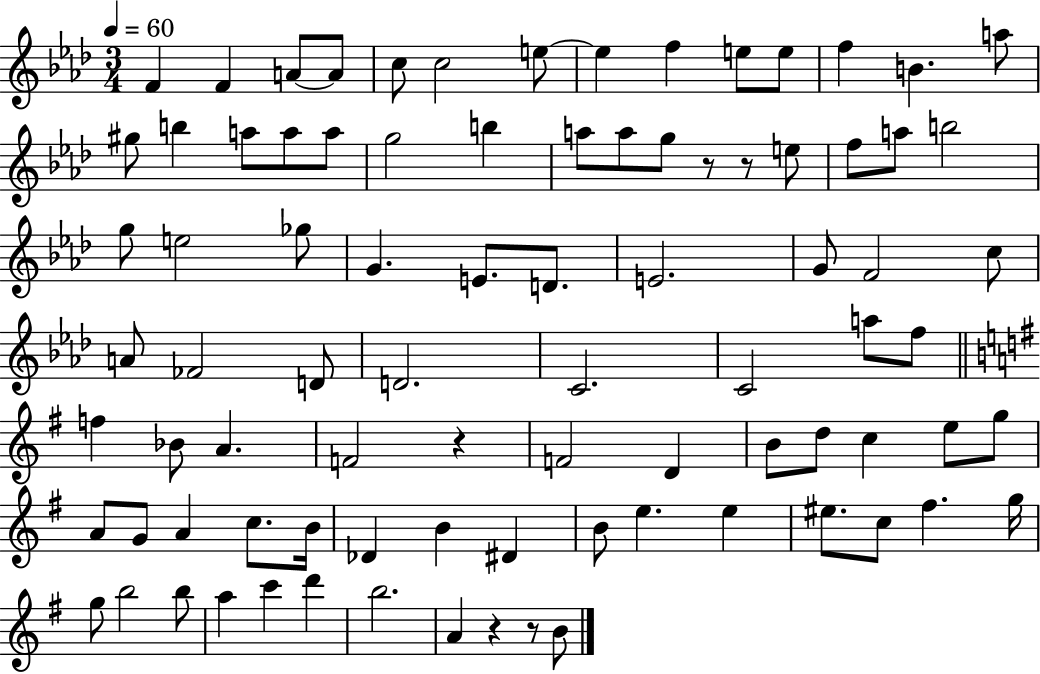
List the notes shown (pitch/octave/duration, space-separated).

F4/q F4/q A4/e A4/e C5/e C5/h E5/e E5/q F5/q E5/e E5/e F5/q B4/q. A5/e G#5/e B5/q A5/e A5/e A5/e G5/h B5/q A5/e A5/e G5/e R/e R/e E5/e F5/e A5/e B5/h G5/e E5/h Gb5/e G4/q. E4/e. D4/e. E4/h. G4/e F4/h C5/e A4/e Fb4/h D4/e D4/h. C4/h. C4/h A5/e F5/e F5/q Bb4/e A4/q. F4/h R/q F4/h D4/q B4/e D5/e C5/q E5/e G5/e A4/e G4/e A4/q C5/e. B4/s Db4/q B4/q D#4/q B4/e E5/q. E5/q E#5/e. C5/e F#5/q. G5/s G5/e B5/h B5/e A5/q C6/q D6/q B5/h. A4/q R/q R/e B4/e